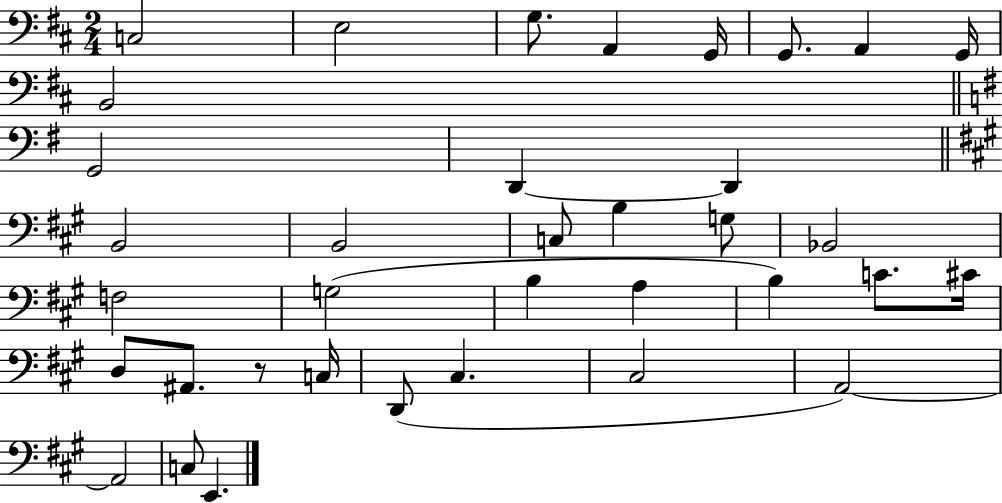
{
  \clef bass
  \numericTimeSignature
  \time 2/4
  \key d \major
  c2 | e2 | g8. a,4 g,16 | g,8. a,4 g,16 | \break b,2 | \bar "||" \break \key g \major g,2 | d,4~ d,4 | \bar "||" \break \key a \major b,2 | b,2 | c8 b4 g8 | bes,2 | \break f2 | g2( | b4 a4 | b4) c'8. cis'16 | \break d8 ais,8. r8 c16 | d,8( cis4. | cis2 | a,2~) | \break a,2 | c8 e,4. | \bar "|."
}